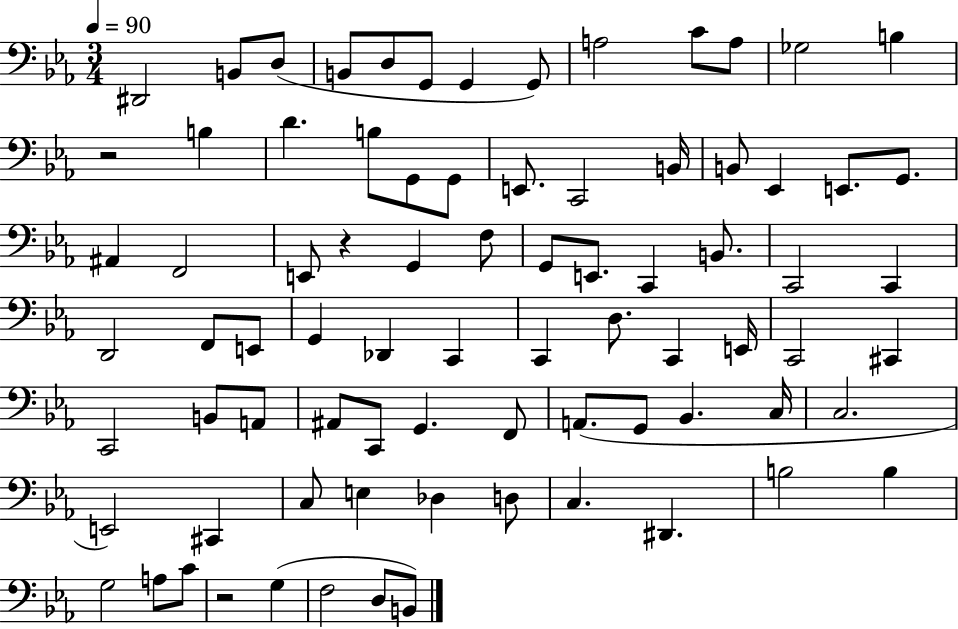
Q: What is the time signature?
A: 3/4